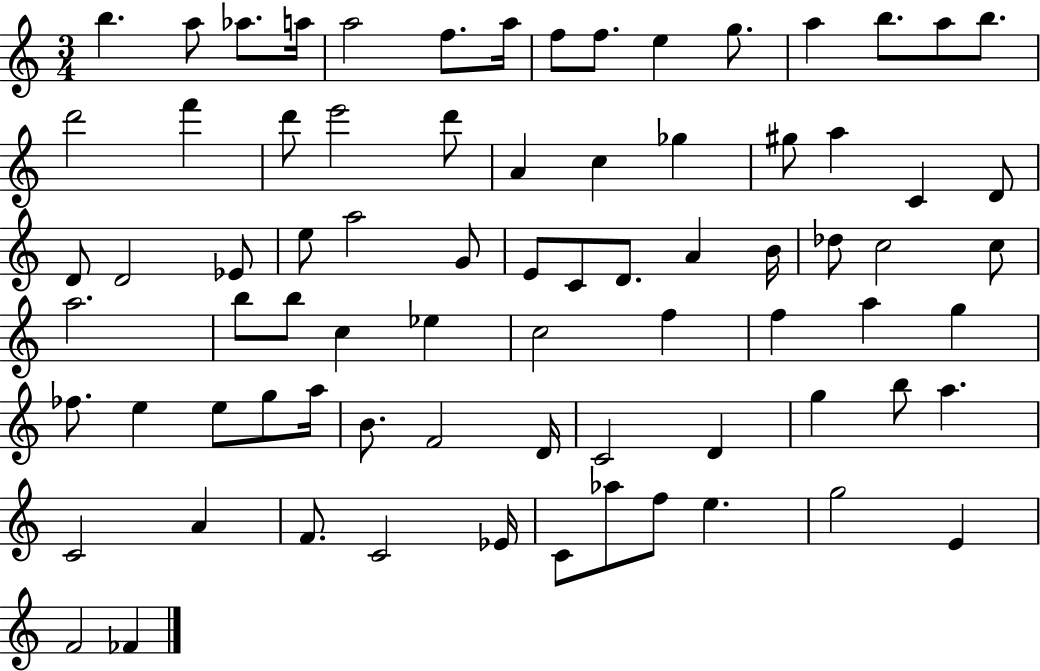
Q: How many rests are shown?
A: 0